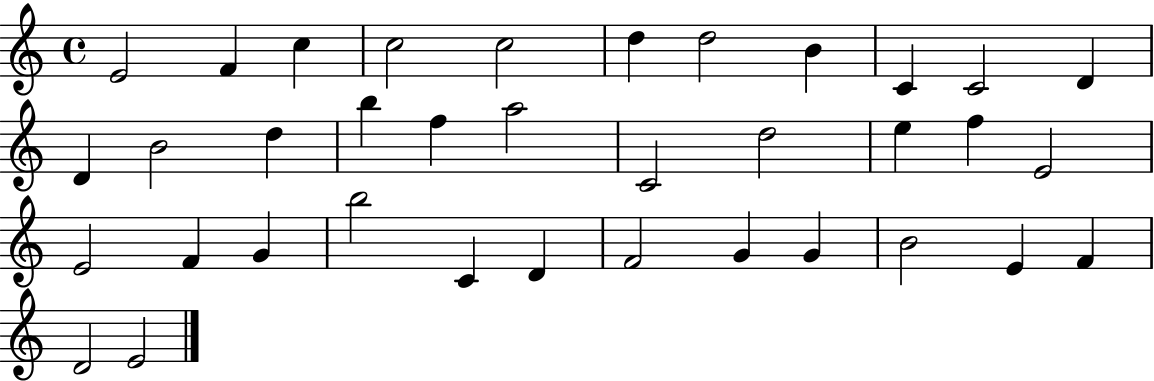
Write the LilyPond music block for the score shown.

{
  \clef treble
  \time 4/4
  \defaultTimeSignature
  \key c \major
  e'2 f'4 c''4 | c''2 c''2 | d''4 d''2 b'4 | c'4 c'2 d'4 | \break d'4 b'2 d''4 | b''4 f''4 a''2 | c'2 d''2 | e''4 f''4 e'2 | \break e'2 f'4 g'4 | b''2 c'4 d'4 | f'2 g'4 g'4 | b'2 e'4 f'4 | \break d'2 e'2 | \bar "|."
}